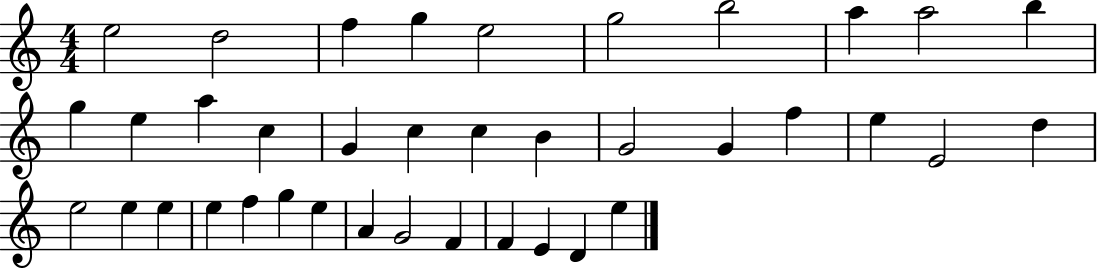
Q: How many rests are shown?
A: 0